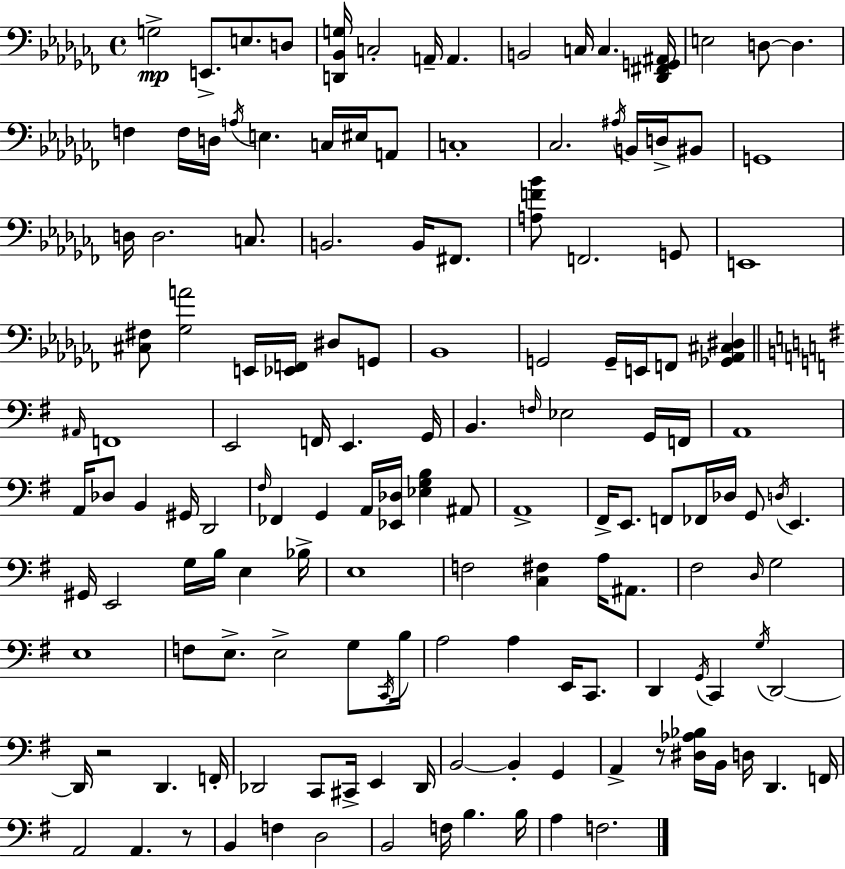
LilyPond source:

{
  \clef bass
  \time 4/4
  \defaultTimeSignature
  \key aes \minor
  g2->\mp e,8.-> e8. d8 | <d, bes, g>16 c2-. a,16-- a,4. | b,2 c16 c4. <des, fis, g, ais,>16 | e2 d8~ d4. | \break f4 f16 d16 \acciaccatura { a16 } e4. c16 eis16 a,8 | c1-. | ces2. \acciaccatura { ais16 } b,16 d16-> bis,8 | g,1 | \break d16 d2. c8. | b,2. b,16 fis,8. | <a f' bes'>8 f,2. g,8 | e,1 | \break <cis fis>8 <ges a'>2 e,16 <ees, f,>16 dis8 g,8 | bes,1 | g,2 g,16-- e,16 f,8 <ges, aes, cis dis>4 | \bar "||" \break \key e \minor \grace { ais,16 } f,1 | e,2 f,16 e,4. g,16 | b,4. \grace { f16 } ees2 g,16 f,16 | a,1 | \break a,16 des8 b,4 gis,16 d,2 | \grace { fis16 } fes,4 g,4 a,16 <ees, des>16 <ees g b>4 ais,8 | a,1-> | fis,16-> e,8. f,8 fes,16 des16 g,8 \acciaccatura { d16 } e,4. | \break gis,16 e,2 g16 b16 e4 bes16-> | e1 | f2 <c fis>4 a16 ais,8. | fis2 \grace { d16 } g2 | \break e1 | f8 e8.-> e2-> g8 \acciaccatura { c,16 } b16 | a2 a4 e,16 c,8. | d,4 \acciaccatura { g,16 } c,4 \acciaccatura { g16 } d,2~ | \break d,16 r2 d,4. f,16-. | des,2 c,8 cis,16-> e,4 des,16 | b,2~ b,4-. g,4 | a,4-> r8 <dis aes bes>16 b,16 d16 d,4. f,16 | \break a,2 a,4. r8 | b,4 f4 d2 | b,2 f16 b4. b16 | a4 f2. | \break \bar "|."
}